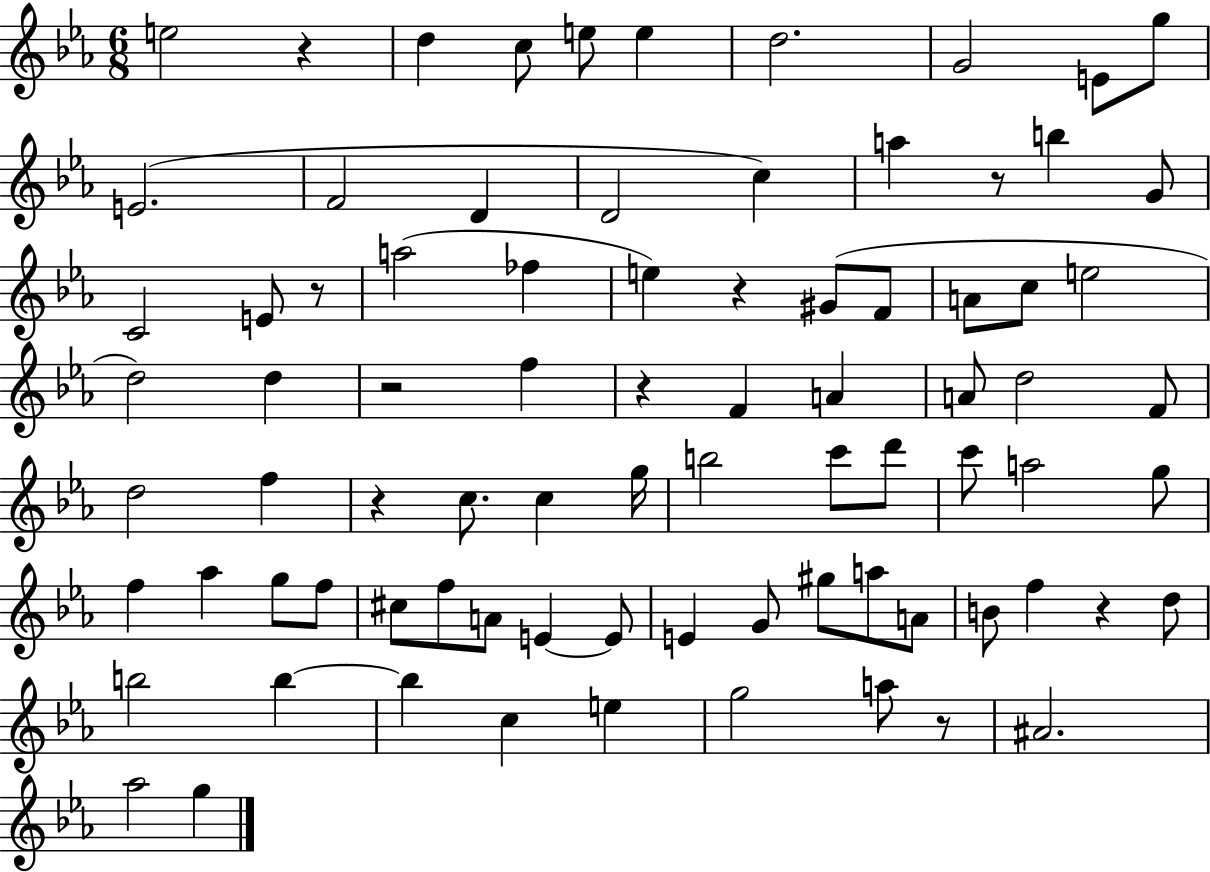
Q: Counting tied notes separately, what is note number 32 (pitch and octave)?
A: A4